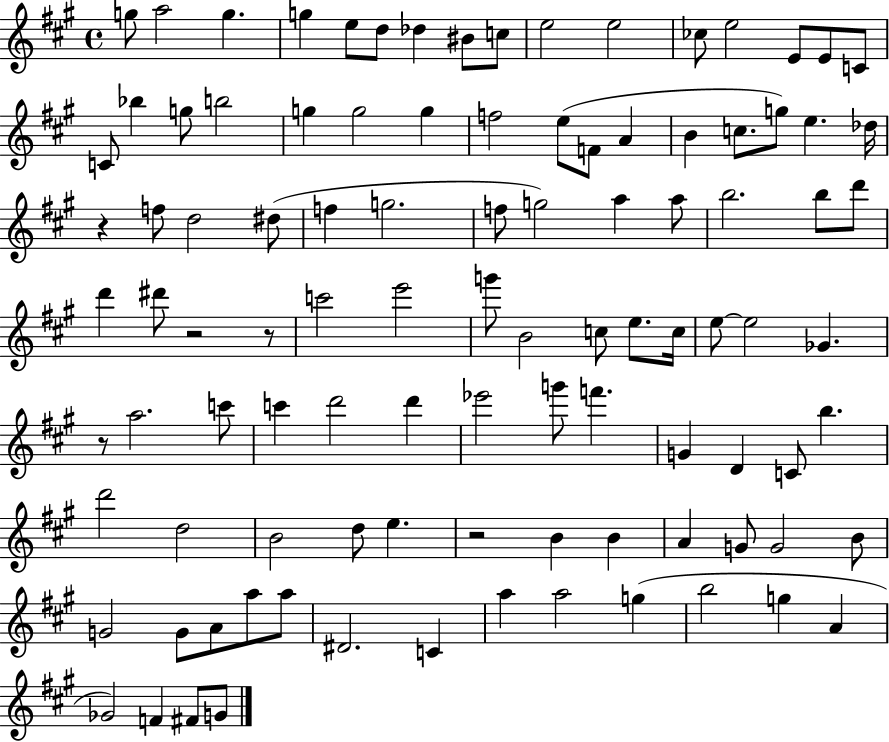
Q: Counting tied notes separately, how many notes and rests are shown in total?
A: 101